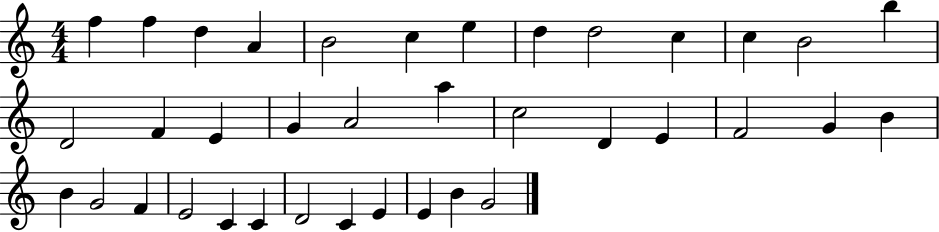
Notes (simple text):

F5/q F5/q D5/q A4/q B4/h C5/q E5/q D5/q D5/h C5/q C5/q B4/h B5/q D4/h F4/q E4/q G4/q A4/h A5/q C5/h D4/q E4/q F4/h G4/q B4/q B4/q G4/h F4/q E4/h C4/q C4/q D4/h C4/q E4/q E4/q B4/q G4/h